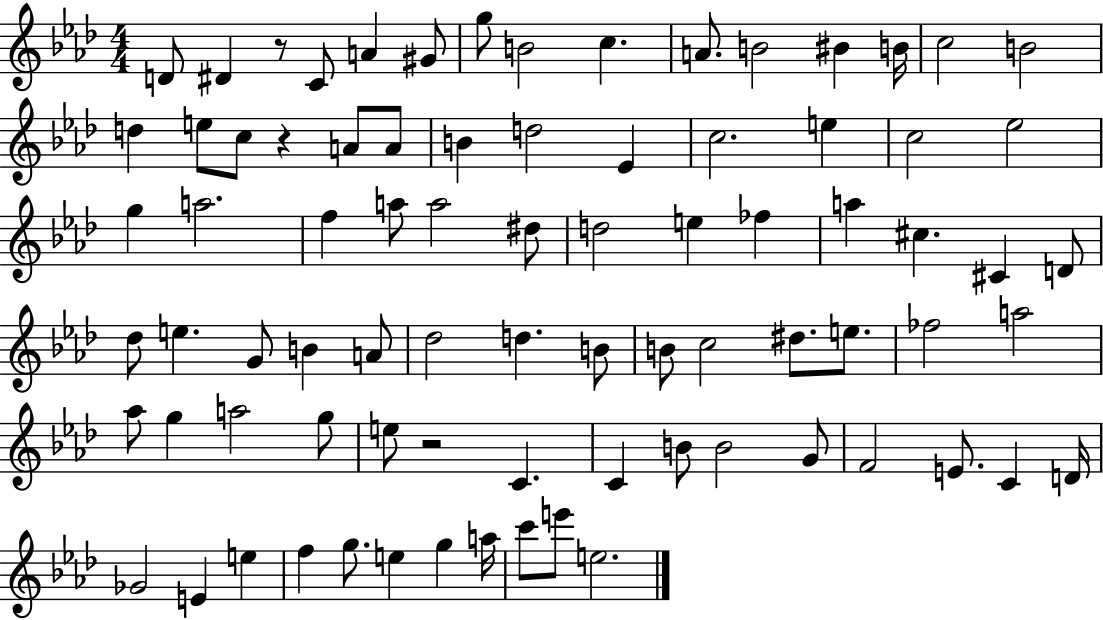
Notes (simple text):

D4/e D#4/q R/e C4/e A4/q G#4/e G5/e B4/h C5/q. A4/e. B4/h B#4/q B4/s C5/h B4/h D5/q E5/e C5/e R/q A4/e A4/e B4/q D5/h Eb4/q C5/h. E5/q C5/h Eb5/h G5/q A5/h. F5/q A5/e A5/h D#5/e D5/h E5/q Fb5/q A5/q C#5/q. C#4/q D4/e Db5/e E5/q. G4/e B4/q A4/e Db5/h D5/q. B4/e B4/e C5/h D#5/e. E5/e. Fb5/h A5/h Ab5/e G5/q A5/h G5/e E5/e R/h C4/q. C4/q B4/e B4/h G4/e F4/h E4/e. C4/q D4/s Gb4/h E4/q E5/q F5/q G5/e. E5/q G5/q A5/s C6/e E6/e E5/h.